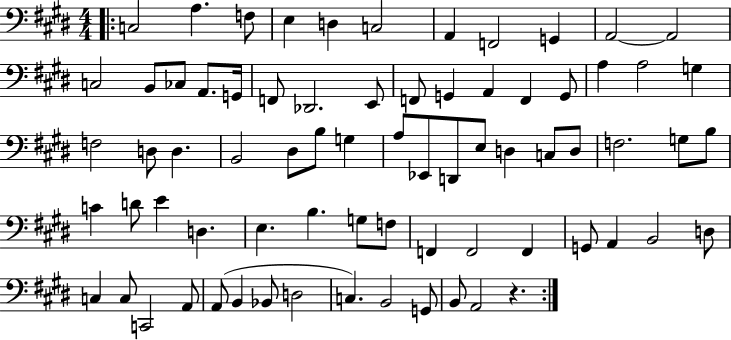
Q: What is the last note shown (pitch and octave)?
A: A2